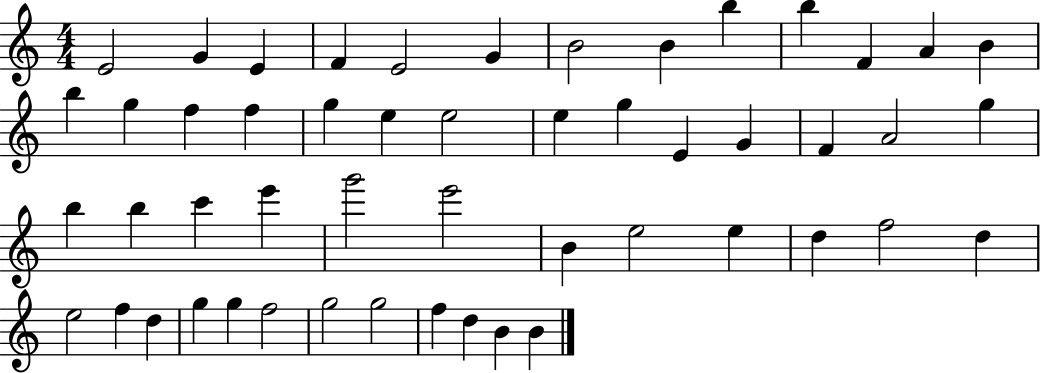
E4/h G4/q E4/q F4/q E4/h G4/q B4/h B4/q B5/q B5/q F4/q A4/q B4/q B5/q G5/q F5/q F5/q G5/q E5/q E5/h E5/q G5/q E4/q G4/q F4/q A4/h G5/q B5/q B5/q C6/q E6/q G6/h E6/h B4/q E5/h E5/q D5/q F5/h D5/q E5/h F5/q D5/q G5/q G5/q F5/h G5/h G5/h F5/q D5/q B4/q B4/q